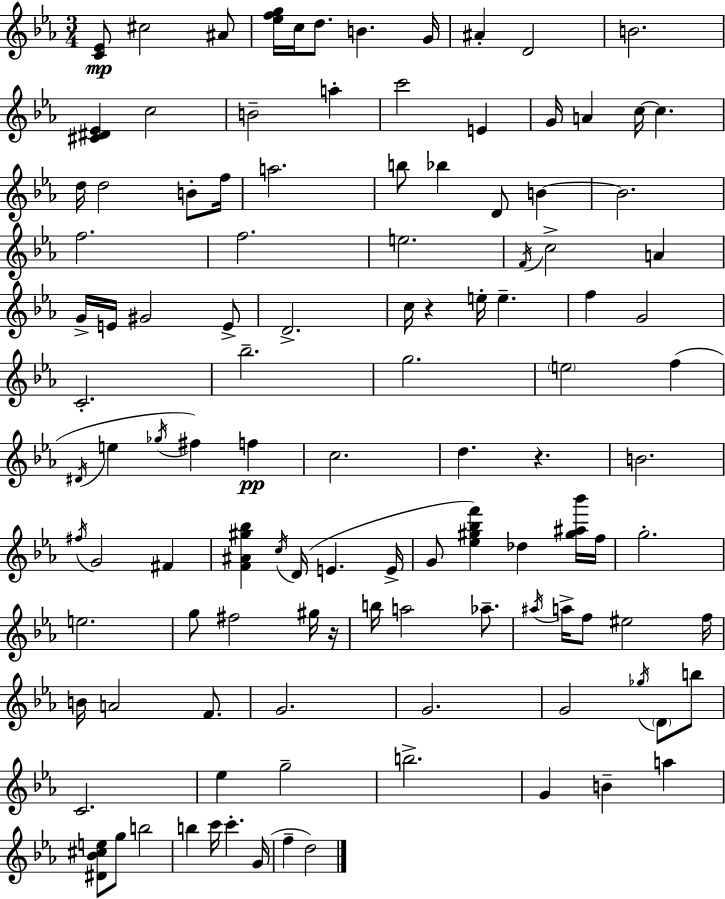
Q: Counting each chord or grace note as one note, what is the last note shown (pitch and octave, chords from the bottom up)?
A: D5